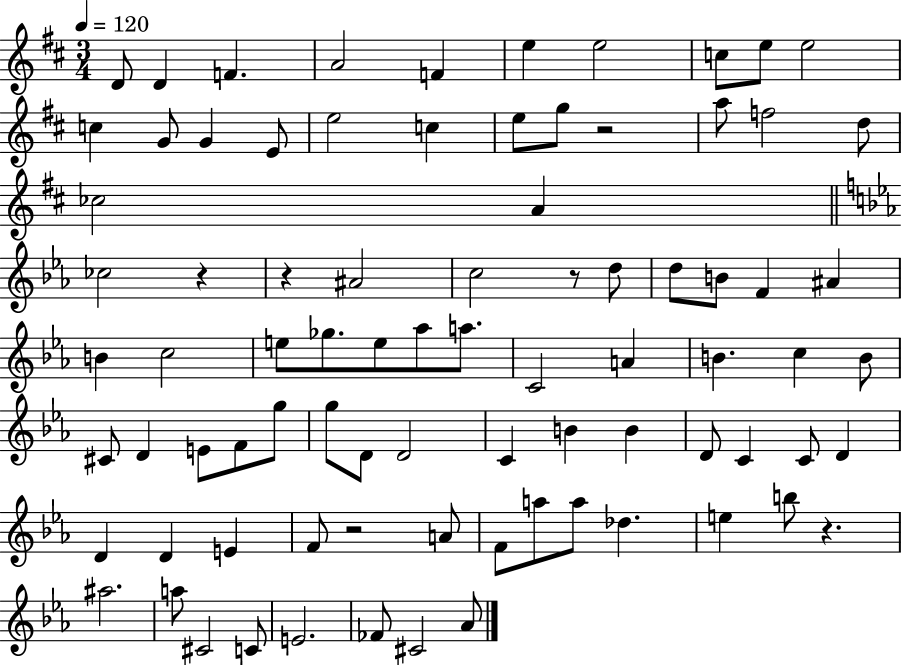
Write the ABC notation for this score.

X:1
T:
M:3/4
L:1/8
Q:1/4=120
K:D
D D2 =F3 | A4 =F2 | e2 e4 | =c e e4 |
=c2 G G2 E | e4 =c2 | e g z4 | a =f4 d |
_c4 A2 ||
K:Eb
_c4 z2 | z2 ^A4 | c4 z d | d =B F2 ^A2 |
=B2 c4 | =e _g3/2 =e a =a3/2 | C4 =A2 | =B3 c2 =B |
^C D2 =E F g | g D D4 | C2 =B2 =B2 | D C2 C D2 |
D2 D2 =E2 | F z4 =A | F =a =a _d3 | =e2 =b z3 |
^a6 | =a ^C4 =C | =E6 | _F ^C4 A |]